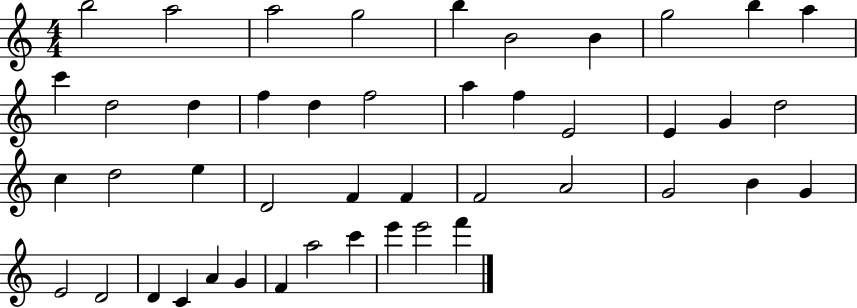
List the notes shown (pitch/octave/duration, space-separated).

B5/h A5/h A5/h G5/h B5/q B4/h B4/q G5/h B5/q A5/q C6/q D5/h D5/q F5/q D5/q F5/h A5/q F5/q E4/h E4/q G4/q D5/h C5/q D5/h E5/q D4/h F4/q F4/q F4/h A4/h G4/h B4/q G4/q E4/h D4/h D4/q C4/q A4/q G4/q F4/q A5/h C6/q E6/q E6/h F6/q